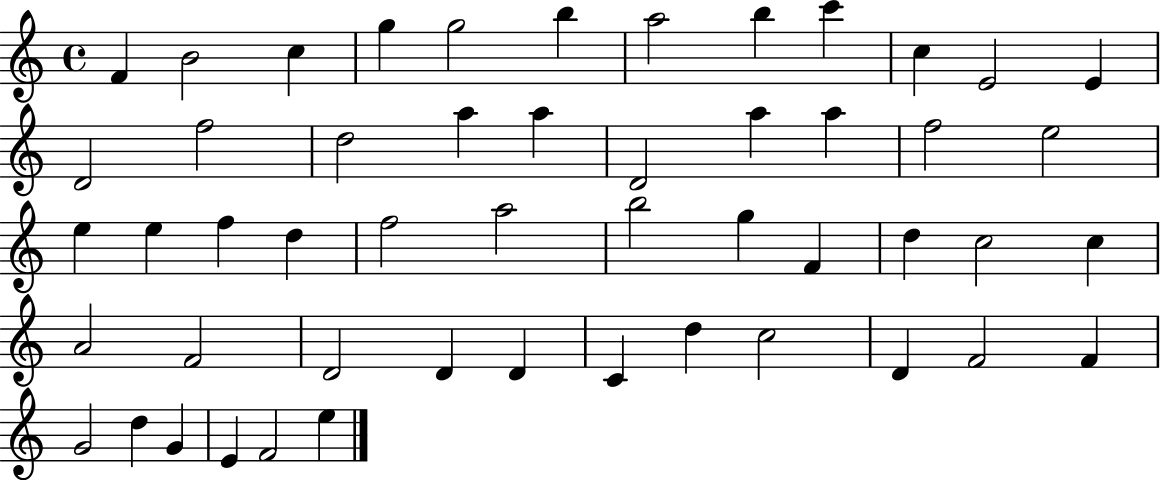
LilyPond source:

{
  \clef treble
  \time 4/4
  \defaultTimeSignature
  \key c \major
  f'4 b'2 c''4 | g''4 g''2 b''4 | a''2 b''4 c'''4 | c''4 e'2 e'4 | \break d'2 f''2 | d''2 a''4 a''4 | d'2 a''4 a''4 | f''2 e''2 | \break e''4 e''4 f''4 d''4 | f''2 a''2 | b''2 g''4 f'4 | d''4 c''2 c''4 | \break a'2 f'2 | d'2 d'4 d'4 | c'4 d''4 c''2 | d'4 f'2 f'4 | \break g'2 d''4 g'4 | e'4 f'2 e''4 | \bar "|."
}